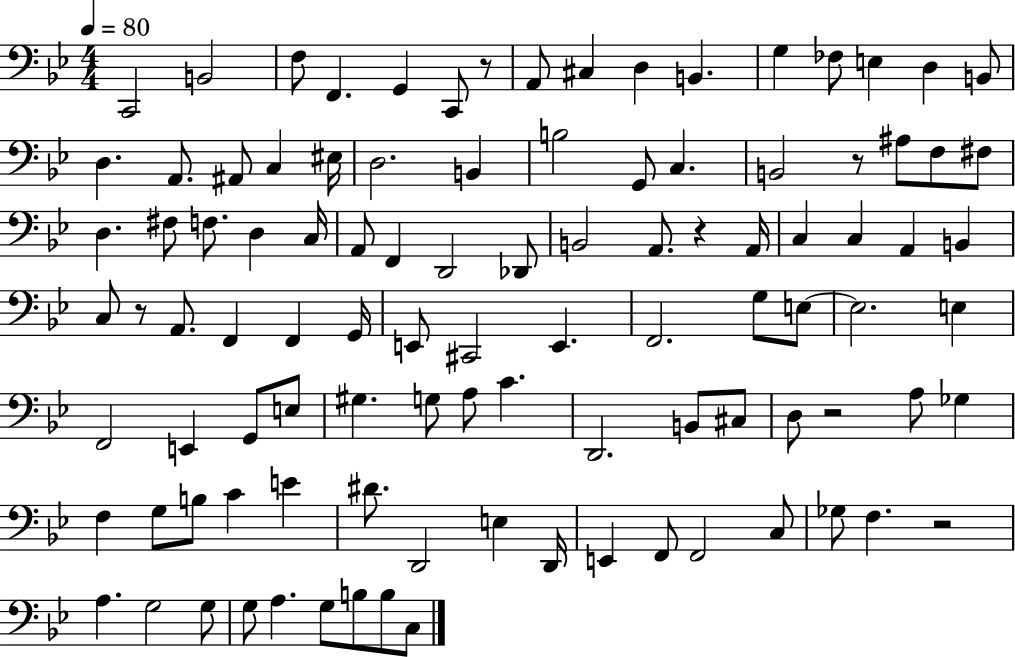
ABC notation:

X:1
T:
M:4/4
L:1/8
Q:1/4=80
K:Bb clef=bass
C,,4 =B,,4 | F, F,,3 G,,2 C,, z | A,, ^C,2 D,2 =B,,3 | G,2 _F, =E,2 D,2 =B,, |
D,3 A,,3/2 ^A,, C,2 ^E,/2 | D,6 =B,,2 | =B,4 G,, C,3 | =B,,4 z ^A, F, ^F, |
D,3 ^F, =F,3/2 D,2 C,/2 | A,, F,,2 D,,4 _D,, | =B,,4 A,,3/2 z2 A,,/2 | C,2 C,2 A,,2 =B,,2 |
C, z A,,3/2 F,,2 F,,2 G,,/2 | =E,, ^C,,4 =E,,3 | F,,6 G, =E,- | =E,6 =E,2 |
F,,4 =E,,2 G,, =E, | ^G,3 =G, A, C3 | D,,6 =B,, ^C, | D, z4 A, _G,2 |
F,2 G, =B, C2 =E2 | ^D3/2 =D,,4 =E,2 =D,,/2 | =E,,2 F,, F,,4 C, | _G, F,3 z4 |
A,3 G,4 G, | G, A,3 G, =B, =B, C, |]